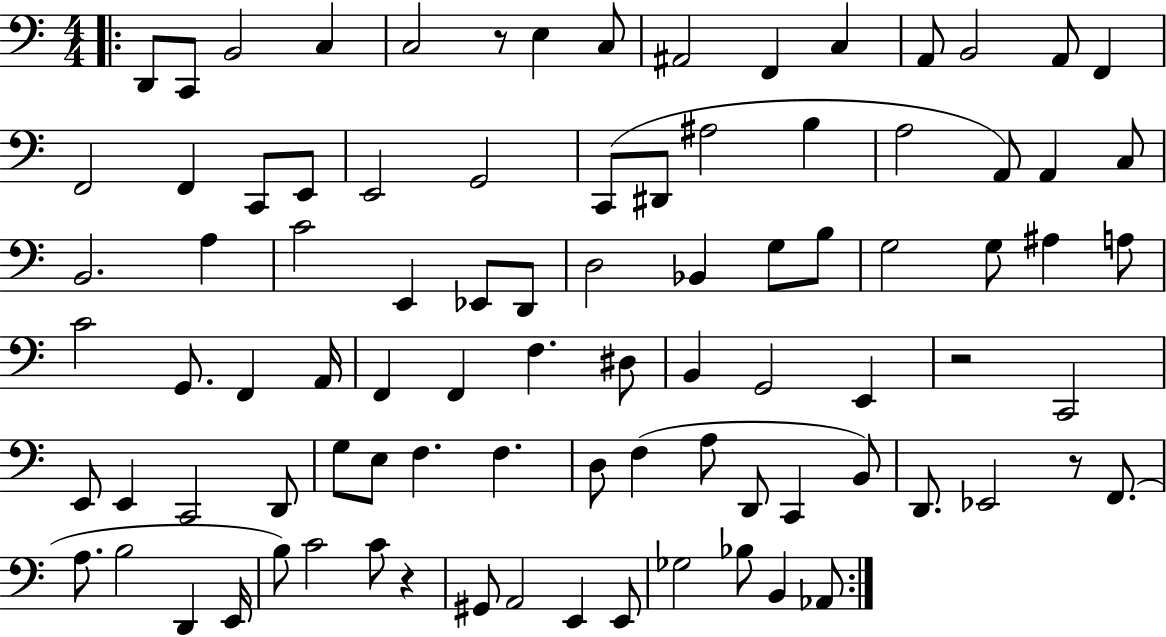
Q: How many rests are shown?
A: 4